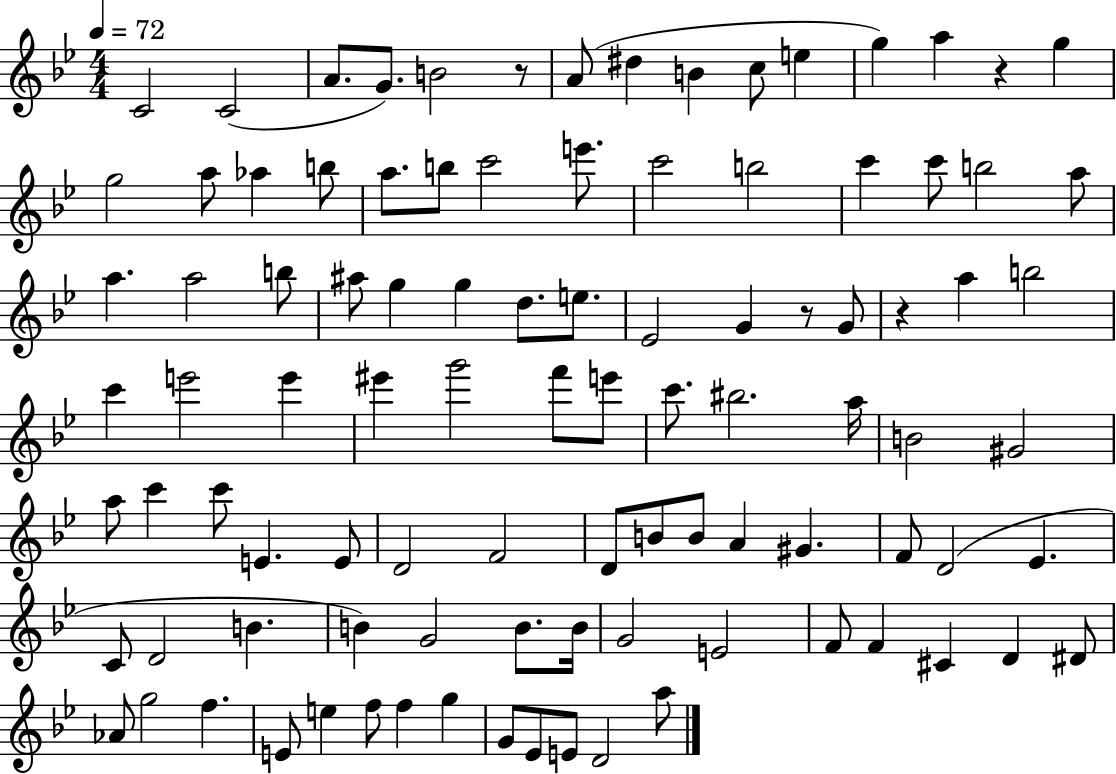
C4/h C4/h A4/e. G4/e. B4/h R/e A4/e D#5/q B4/q C5/e E5/q G5/q A5/q R/q G5/q G5/h A5/e Ab5/q B5/e A5/e. B5/e C6/h E6/e. C6/h B5/h C6/q C6/e B5/h A5/e A5/q. A5/h B5/e A#5/e G5/q G5/q D5/e. E5/e. Eb4/h G4/q R/e G4/e R/q A5/q B5/h C6/q E6/h E6/q E#6/q G6/h F6/e E6/e C6/e. B#5/h. A5/s B4/h G#4/h A5/e C6/q C6/e E4/q. E4/e D4/h F4/h D4/e B4/e B4/e A4/q G#4/q. F4/e D4/h Eb4/q. C4/e D4/h B4/q. B4/q G4/h B4/e. B4/s G4/h E4/h F4/e F4/q C#4/q D4/q D#4/e Ab4/e G5/h F5/q. E4/e E5/q F5/e F5/q G5/q G4/e Eb4/e E4/e D4/h A5/e